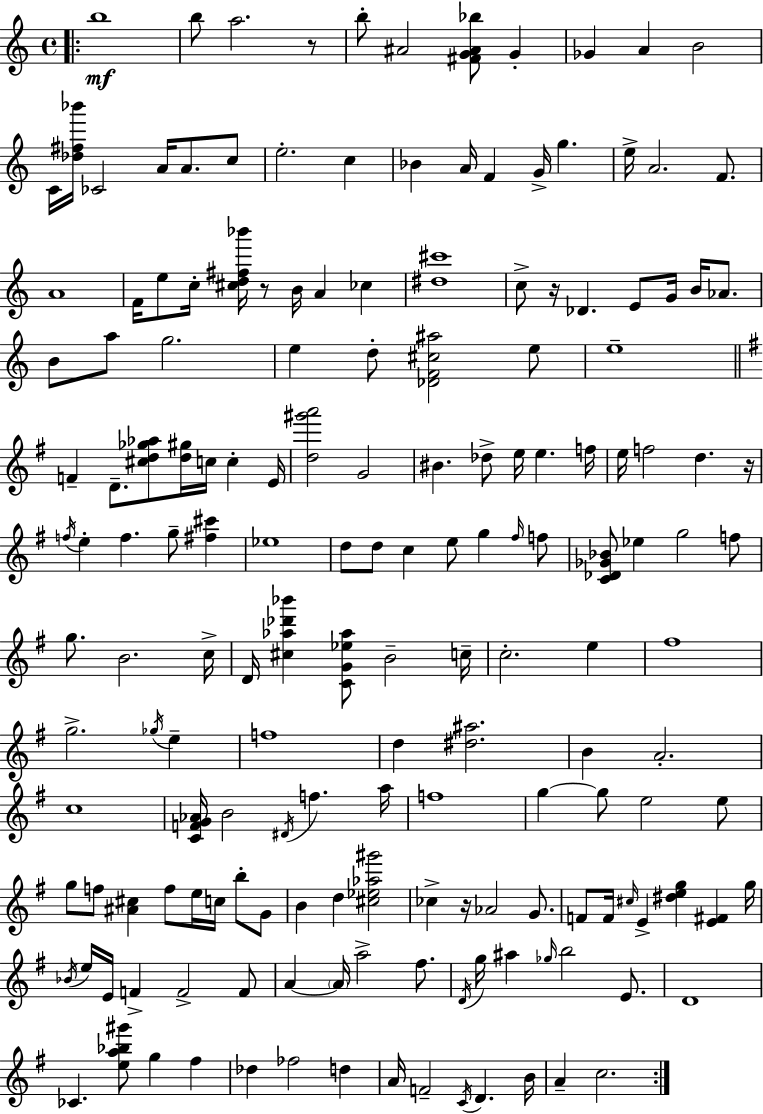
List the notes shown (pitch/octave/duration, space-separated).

B5/w B5/e A5/h. R/e B5/e A#4/h [F#4,G4,A#4,Bb5]/e G4/q Gb4/q A4/q B4/h C4/s [Db5,F#5,Bb6]/s Cb4/h A4/s A4/e. C5/e E5/h. C5/q Bb4/q A4/s F4/q G4/s G5/q. E5/s A4/h. F4/e. A4/w F4/s E5/e C5/s [C#5,D5,F#5,Bb6]/s R/e B4/s A4/q Cb5/q [D#5,C#6]/w C5/e R/s Db4/q. E4/e G4/s B4/s Ab4/e. B4/e A5/e G5/h. E5/q D5/e [Db4,F4,C#5,A#5]/h E5/e E5/w F4/q D4/e. [C#5,D5,Gb5,Ab5]/e [D5,G#5]/s C5/s C5/q E4/s [D5,G#6,A6]/h G4/h B#4/q. Db5/e E5/s E5/q. F5/s E5/s F5/h D5/q. R/s {F5/s} E5/q F5/q. G5/e [F#5,C#6]/q Eb5/w D5/e D5/e C5/q E5/e G5/q {F#5/s} F5/e [C4,Db4,Gb4,Bb4]/e Eb5/q G5/h F5/e G5/e. B4/h. C5/s D4/s [C#5,Ab5,Db6,Bb6]/q [C4,G4,Eb5,Ab5]/e B4/h C5/s C5/h. E5/q F#5/w G5/h. {Gb5/s} E5/q F5/w D5/q [D#5,A#5]/h. B4/q A4/h. C5/w [C4,F4,G4,Ab4]/s B4/h {D#4/s} F5/q. A5/s F5/w G5/q G5/e E5/h E5/e G5/e F5/e [A#4,C#5]/q F5/e E5/s C5/s B5/e G4/e B4/q D5/q [C#5,Eb5,Ab5,G#6]/h Cb5/q R/s Ab4/h G4/e. F4/e F4/s {C#5/s} E4/q [D#5,E5,G5]/q [E4,F#4]/q G5/s {Bb4/s} E5/s E4/s F4/q F4/h F4/e A4/q A4/s A5/h F#5/e. {D4/s} G5/s A#5/q {Gb5/s} B5/h E4/e. D4/w Cb4/q. [E5,A5,Bb5,G#6]/e G5/q F#5/q Db5/q Fb5/h D5/q A4/s F4/h {C4/s} D4/q. B4/s A4/q C5/h.